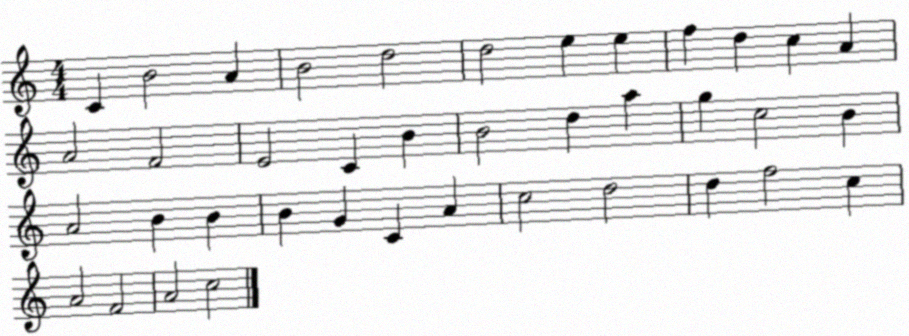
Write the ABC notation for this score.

X:1
T:
M:4/4
L:1/8
K:C
C2 B4 A2 | B4 d4 | d4 e2 e2 | f2 d2 c2 A2 |
A4 F4 | E4 C2 B2 | B4 d2 a2 | g2 c4 B2 |
A4 B2 B2 | B2 G2 C2 A2 | c4 d4 | d2 f4 c2 |
A4 F4 | A4 c4 |]